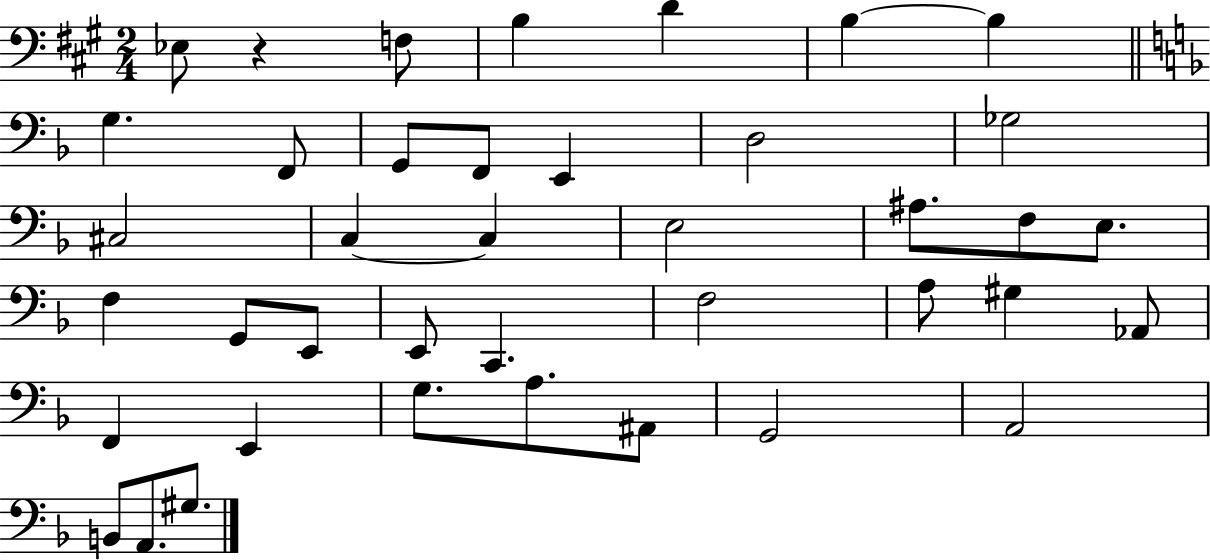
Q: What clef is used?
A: bass